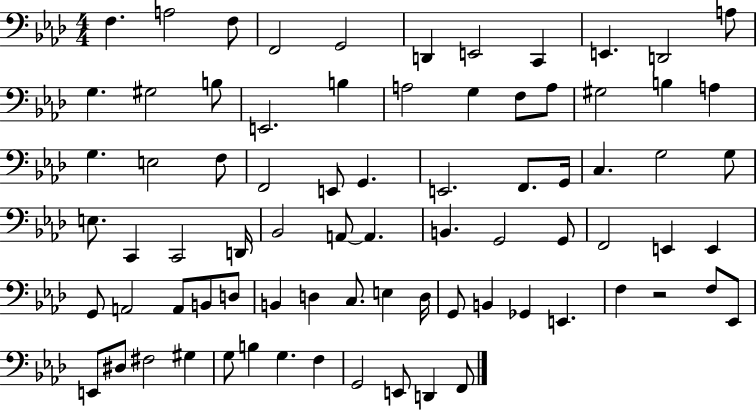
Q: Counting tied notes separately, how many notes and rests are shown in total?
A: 78